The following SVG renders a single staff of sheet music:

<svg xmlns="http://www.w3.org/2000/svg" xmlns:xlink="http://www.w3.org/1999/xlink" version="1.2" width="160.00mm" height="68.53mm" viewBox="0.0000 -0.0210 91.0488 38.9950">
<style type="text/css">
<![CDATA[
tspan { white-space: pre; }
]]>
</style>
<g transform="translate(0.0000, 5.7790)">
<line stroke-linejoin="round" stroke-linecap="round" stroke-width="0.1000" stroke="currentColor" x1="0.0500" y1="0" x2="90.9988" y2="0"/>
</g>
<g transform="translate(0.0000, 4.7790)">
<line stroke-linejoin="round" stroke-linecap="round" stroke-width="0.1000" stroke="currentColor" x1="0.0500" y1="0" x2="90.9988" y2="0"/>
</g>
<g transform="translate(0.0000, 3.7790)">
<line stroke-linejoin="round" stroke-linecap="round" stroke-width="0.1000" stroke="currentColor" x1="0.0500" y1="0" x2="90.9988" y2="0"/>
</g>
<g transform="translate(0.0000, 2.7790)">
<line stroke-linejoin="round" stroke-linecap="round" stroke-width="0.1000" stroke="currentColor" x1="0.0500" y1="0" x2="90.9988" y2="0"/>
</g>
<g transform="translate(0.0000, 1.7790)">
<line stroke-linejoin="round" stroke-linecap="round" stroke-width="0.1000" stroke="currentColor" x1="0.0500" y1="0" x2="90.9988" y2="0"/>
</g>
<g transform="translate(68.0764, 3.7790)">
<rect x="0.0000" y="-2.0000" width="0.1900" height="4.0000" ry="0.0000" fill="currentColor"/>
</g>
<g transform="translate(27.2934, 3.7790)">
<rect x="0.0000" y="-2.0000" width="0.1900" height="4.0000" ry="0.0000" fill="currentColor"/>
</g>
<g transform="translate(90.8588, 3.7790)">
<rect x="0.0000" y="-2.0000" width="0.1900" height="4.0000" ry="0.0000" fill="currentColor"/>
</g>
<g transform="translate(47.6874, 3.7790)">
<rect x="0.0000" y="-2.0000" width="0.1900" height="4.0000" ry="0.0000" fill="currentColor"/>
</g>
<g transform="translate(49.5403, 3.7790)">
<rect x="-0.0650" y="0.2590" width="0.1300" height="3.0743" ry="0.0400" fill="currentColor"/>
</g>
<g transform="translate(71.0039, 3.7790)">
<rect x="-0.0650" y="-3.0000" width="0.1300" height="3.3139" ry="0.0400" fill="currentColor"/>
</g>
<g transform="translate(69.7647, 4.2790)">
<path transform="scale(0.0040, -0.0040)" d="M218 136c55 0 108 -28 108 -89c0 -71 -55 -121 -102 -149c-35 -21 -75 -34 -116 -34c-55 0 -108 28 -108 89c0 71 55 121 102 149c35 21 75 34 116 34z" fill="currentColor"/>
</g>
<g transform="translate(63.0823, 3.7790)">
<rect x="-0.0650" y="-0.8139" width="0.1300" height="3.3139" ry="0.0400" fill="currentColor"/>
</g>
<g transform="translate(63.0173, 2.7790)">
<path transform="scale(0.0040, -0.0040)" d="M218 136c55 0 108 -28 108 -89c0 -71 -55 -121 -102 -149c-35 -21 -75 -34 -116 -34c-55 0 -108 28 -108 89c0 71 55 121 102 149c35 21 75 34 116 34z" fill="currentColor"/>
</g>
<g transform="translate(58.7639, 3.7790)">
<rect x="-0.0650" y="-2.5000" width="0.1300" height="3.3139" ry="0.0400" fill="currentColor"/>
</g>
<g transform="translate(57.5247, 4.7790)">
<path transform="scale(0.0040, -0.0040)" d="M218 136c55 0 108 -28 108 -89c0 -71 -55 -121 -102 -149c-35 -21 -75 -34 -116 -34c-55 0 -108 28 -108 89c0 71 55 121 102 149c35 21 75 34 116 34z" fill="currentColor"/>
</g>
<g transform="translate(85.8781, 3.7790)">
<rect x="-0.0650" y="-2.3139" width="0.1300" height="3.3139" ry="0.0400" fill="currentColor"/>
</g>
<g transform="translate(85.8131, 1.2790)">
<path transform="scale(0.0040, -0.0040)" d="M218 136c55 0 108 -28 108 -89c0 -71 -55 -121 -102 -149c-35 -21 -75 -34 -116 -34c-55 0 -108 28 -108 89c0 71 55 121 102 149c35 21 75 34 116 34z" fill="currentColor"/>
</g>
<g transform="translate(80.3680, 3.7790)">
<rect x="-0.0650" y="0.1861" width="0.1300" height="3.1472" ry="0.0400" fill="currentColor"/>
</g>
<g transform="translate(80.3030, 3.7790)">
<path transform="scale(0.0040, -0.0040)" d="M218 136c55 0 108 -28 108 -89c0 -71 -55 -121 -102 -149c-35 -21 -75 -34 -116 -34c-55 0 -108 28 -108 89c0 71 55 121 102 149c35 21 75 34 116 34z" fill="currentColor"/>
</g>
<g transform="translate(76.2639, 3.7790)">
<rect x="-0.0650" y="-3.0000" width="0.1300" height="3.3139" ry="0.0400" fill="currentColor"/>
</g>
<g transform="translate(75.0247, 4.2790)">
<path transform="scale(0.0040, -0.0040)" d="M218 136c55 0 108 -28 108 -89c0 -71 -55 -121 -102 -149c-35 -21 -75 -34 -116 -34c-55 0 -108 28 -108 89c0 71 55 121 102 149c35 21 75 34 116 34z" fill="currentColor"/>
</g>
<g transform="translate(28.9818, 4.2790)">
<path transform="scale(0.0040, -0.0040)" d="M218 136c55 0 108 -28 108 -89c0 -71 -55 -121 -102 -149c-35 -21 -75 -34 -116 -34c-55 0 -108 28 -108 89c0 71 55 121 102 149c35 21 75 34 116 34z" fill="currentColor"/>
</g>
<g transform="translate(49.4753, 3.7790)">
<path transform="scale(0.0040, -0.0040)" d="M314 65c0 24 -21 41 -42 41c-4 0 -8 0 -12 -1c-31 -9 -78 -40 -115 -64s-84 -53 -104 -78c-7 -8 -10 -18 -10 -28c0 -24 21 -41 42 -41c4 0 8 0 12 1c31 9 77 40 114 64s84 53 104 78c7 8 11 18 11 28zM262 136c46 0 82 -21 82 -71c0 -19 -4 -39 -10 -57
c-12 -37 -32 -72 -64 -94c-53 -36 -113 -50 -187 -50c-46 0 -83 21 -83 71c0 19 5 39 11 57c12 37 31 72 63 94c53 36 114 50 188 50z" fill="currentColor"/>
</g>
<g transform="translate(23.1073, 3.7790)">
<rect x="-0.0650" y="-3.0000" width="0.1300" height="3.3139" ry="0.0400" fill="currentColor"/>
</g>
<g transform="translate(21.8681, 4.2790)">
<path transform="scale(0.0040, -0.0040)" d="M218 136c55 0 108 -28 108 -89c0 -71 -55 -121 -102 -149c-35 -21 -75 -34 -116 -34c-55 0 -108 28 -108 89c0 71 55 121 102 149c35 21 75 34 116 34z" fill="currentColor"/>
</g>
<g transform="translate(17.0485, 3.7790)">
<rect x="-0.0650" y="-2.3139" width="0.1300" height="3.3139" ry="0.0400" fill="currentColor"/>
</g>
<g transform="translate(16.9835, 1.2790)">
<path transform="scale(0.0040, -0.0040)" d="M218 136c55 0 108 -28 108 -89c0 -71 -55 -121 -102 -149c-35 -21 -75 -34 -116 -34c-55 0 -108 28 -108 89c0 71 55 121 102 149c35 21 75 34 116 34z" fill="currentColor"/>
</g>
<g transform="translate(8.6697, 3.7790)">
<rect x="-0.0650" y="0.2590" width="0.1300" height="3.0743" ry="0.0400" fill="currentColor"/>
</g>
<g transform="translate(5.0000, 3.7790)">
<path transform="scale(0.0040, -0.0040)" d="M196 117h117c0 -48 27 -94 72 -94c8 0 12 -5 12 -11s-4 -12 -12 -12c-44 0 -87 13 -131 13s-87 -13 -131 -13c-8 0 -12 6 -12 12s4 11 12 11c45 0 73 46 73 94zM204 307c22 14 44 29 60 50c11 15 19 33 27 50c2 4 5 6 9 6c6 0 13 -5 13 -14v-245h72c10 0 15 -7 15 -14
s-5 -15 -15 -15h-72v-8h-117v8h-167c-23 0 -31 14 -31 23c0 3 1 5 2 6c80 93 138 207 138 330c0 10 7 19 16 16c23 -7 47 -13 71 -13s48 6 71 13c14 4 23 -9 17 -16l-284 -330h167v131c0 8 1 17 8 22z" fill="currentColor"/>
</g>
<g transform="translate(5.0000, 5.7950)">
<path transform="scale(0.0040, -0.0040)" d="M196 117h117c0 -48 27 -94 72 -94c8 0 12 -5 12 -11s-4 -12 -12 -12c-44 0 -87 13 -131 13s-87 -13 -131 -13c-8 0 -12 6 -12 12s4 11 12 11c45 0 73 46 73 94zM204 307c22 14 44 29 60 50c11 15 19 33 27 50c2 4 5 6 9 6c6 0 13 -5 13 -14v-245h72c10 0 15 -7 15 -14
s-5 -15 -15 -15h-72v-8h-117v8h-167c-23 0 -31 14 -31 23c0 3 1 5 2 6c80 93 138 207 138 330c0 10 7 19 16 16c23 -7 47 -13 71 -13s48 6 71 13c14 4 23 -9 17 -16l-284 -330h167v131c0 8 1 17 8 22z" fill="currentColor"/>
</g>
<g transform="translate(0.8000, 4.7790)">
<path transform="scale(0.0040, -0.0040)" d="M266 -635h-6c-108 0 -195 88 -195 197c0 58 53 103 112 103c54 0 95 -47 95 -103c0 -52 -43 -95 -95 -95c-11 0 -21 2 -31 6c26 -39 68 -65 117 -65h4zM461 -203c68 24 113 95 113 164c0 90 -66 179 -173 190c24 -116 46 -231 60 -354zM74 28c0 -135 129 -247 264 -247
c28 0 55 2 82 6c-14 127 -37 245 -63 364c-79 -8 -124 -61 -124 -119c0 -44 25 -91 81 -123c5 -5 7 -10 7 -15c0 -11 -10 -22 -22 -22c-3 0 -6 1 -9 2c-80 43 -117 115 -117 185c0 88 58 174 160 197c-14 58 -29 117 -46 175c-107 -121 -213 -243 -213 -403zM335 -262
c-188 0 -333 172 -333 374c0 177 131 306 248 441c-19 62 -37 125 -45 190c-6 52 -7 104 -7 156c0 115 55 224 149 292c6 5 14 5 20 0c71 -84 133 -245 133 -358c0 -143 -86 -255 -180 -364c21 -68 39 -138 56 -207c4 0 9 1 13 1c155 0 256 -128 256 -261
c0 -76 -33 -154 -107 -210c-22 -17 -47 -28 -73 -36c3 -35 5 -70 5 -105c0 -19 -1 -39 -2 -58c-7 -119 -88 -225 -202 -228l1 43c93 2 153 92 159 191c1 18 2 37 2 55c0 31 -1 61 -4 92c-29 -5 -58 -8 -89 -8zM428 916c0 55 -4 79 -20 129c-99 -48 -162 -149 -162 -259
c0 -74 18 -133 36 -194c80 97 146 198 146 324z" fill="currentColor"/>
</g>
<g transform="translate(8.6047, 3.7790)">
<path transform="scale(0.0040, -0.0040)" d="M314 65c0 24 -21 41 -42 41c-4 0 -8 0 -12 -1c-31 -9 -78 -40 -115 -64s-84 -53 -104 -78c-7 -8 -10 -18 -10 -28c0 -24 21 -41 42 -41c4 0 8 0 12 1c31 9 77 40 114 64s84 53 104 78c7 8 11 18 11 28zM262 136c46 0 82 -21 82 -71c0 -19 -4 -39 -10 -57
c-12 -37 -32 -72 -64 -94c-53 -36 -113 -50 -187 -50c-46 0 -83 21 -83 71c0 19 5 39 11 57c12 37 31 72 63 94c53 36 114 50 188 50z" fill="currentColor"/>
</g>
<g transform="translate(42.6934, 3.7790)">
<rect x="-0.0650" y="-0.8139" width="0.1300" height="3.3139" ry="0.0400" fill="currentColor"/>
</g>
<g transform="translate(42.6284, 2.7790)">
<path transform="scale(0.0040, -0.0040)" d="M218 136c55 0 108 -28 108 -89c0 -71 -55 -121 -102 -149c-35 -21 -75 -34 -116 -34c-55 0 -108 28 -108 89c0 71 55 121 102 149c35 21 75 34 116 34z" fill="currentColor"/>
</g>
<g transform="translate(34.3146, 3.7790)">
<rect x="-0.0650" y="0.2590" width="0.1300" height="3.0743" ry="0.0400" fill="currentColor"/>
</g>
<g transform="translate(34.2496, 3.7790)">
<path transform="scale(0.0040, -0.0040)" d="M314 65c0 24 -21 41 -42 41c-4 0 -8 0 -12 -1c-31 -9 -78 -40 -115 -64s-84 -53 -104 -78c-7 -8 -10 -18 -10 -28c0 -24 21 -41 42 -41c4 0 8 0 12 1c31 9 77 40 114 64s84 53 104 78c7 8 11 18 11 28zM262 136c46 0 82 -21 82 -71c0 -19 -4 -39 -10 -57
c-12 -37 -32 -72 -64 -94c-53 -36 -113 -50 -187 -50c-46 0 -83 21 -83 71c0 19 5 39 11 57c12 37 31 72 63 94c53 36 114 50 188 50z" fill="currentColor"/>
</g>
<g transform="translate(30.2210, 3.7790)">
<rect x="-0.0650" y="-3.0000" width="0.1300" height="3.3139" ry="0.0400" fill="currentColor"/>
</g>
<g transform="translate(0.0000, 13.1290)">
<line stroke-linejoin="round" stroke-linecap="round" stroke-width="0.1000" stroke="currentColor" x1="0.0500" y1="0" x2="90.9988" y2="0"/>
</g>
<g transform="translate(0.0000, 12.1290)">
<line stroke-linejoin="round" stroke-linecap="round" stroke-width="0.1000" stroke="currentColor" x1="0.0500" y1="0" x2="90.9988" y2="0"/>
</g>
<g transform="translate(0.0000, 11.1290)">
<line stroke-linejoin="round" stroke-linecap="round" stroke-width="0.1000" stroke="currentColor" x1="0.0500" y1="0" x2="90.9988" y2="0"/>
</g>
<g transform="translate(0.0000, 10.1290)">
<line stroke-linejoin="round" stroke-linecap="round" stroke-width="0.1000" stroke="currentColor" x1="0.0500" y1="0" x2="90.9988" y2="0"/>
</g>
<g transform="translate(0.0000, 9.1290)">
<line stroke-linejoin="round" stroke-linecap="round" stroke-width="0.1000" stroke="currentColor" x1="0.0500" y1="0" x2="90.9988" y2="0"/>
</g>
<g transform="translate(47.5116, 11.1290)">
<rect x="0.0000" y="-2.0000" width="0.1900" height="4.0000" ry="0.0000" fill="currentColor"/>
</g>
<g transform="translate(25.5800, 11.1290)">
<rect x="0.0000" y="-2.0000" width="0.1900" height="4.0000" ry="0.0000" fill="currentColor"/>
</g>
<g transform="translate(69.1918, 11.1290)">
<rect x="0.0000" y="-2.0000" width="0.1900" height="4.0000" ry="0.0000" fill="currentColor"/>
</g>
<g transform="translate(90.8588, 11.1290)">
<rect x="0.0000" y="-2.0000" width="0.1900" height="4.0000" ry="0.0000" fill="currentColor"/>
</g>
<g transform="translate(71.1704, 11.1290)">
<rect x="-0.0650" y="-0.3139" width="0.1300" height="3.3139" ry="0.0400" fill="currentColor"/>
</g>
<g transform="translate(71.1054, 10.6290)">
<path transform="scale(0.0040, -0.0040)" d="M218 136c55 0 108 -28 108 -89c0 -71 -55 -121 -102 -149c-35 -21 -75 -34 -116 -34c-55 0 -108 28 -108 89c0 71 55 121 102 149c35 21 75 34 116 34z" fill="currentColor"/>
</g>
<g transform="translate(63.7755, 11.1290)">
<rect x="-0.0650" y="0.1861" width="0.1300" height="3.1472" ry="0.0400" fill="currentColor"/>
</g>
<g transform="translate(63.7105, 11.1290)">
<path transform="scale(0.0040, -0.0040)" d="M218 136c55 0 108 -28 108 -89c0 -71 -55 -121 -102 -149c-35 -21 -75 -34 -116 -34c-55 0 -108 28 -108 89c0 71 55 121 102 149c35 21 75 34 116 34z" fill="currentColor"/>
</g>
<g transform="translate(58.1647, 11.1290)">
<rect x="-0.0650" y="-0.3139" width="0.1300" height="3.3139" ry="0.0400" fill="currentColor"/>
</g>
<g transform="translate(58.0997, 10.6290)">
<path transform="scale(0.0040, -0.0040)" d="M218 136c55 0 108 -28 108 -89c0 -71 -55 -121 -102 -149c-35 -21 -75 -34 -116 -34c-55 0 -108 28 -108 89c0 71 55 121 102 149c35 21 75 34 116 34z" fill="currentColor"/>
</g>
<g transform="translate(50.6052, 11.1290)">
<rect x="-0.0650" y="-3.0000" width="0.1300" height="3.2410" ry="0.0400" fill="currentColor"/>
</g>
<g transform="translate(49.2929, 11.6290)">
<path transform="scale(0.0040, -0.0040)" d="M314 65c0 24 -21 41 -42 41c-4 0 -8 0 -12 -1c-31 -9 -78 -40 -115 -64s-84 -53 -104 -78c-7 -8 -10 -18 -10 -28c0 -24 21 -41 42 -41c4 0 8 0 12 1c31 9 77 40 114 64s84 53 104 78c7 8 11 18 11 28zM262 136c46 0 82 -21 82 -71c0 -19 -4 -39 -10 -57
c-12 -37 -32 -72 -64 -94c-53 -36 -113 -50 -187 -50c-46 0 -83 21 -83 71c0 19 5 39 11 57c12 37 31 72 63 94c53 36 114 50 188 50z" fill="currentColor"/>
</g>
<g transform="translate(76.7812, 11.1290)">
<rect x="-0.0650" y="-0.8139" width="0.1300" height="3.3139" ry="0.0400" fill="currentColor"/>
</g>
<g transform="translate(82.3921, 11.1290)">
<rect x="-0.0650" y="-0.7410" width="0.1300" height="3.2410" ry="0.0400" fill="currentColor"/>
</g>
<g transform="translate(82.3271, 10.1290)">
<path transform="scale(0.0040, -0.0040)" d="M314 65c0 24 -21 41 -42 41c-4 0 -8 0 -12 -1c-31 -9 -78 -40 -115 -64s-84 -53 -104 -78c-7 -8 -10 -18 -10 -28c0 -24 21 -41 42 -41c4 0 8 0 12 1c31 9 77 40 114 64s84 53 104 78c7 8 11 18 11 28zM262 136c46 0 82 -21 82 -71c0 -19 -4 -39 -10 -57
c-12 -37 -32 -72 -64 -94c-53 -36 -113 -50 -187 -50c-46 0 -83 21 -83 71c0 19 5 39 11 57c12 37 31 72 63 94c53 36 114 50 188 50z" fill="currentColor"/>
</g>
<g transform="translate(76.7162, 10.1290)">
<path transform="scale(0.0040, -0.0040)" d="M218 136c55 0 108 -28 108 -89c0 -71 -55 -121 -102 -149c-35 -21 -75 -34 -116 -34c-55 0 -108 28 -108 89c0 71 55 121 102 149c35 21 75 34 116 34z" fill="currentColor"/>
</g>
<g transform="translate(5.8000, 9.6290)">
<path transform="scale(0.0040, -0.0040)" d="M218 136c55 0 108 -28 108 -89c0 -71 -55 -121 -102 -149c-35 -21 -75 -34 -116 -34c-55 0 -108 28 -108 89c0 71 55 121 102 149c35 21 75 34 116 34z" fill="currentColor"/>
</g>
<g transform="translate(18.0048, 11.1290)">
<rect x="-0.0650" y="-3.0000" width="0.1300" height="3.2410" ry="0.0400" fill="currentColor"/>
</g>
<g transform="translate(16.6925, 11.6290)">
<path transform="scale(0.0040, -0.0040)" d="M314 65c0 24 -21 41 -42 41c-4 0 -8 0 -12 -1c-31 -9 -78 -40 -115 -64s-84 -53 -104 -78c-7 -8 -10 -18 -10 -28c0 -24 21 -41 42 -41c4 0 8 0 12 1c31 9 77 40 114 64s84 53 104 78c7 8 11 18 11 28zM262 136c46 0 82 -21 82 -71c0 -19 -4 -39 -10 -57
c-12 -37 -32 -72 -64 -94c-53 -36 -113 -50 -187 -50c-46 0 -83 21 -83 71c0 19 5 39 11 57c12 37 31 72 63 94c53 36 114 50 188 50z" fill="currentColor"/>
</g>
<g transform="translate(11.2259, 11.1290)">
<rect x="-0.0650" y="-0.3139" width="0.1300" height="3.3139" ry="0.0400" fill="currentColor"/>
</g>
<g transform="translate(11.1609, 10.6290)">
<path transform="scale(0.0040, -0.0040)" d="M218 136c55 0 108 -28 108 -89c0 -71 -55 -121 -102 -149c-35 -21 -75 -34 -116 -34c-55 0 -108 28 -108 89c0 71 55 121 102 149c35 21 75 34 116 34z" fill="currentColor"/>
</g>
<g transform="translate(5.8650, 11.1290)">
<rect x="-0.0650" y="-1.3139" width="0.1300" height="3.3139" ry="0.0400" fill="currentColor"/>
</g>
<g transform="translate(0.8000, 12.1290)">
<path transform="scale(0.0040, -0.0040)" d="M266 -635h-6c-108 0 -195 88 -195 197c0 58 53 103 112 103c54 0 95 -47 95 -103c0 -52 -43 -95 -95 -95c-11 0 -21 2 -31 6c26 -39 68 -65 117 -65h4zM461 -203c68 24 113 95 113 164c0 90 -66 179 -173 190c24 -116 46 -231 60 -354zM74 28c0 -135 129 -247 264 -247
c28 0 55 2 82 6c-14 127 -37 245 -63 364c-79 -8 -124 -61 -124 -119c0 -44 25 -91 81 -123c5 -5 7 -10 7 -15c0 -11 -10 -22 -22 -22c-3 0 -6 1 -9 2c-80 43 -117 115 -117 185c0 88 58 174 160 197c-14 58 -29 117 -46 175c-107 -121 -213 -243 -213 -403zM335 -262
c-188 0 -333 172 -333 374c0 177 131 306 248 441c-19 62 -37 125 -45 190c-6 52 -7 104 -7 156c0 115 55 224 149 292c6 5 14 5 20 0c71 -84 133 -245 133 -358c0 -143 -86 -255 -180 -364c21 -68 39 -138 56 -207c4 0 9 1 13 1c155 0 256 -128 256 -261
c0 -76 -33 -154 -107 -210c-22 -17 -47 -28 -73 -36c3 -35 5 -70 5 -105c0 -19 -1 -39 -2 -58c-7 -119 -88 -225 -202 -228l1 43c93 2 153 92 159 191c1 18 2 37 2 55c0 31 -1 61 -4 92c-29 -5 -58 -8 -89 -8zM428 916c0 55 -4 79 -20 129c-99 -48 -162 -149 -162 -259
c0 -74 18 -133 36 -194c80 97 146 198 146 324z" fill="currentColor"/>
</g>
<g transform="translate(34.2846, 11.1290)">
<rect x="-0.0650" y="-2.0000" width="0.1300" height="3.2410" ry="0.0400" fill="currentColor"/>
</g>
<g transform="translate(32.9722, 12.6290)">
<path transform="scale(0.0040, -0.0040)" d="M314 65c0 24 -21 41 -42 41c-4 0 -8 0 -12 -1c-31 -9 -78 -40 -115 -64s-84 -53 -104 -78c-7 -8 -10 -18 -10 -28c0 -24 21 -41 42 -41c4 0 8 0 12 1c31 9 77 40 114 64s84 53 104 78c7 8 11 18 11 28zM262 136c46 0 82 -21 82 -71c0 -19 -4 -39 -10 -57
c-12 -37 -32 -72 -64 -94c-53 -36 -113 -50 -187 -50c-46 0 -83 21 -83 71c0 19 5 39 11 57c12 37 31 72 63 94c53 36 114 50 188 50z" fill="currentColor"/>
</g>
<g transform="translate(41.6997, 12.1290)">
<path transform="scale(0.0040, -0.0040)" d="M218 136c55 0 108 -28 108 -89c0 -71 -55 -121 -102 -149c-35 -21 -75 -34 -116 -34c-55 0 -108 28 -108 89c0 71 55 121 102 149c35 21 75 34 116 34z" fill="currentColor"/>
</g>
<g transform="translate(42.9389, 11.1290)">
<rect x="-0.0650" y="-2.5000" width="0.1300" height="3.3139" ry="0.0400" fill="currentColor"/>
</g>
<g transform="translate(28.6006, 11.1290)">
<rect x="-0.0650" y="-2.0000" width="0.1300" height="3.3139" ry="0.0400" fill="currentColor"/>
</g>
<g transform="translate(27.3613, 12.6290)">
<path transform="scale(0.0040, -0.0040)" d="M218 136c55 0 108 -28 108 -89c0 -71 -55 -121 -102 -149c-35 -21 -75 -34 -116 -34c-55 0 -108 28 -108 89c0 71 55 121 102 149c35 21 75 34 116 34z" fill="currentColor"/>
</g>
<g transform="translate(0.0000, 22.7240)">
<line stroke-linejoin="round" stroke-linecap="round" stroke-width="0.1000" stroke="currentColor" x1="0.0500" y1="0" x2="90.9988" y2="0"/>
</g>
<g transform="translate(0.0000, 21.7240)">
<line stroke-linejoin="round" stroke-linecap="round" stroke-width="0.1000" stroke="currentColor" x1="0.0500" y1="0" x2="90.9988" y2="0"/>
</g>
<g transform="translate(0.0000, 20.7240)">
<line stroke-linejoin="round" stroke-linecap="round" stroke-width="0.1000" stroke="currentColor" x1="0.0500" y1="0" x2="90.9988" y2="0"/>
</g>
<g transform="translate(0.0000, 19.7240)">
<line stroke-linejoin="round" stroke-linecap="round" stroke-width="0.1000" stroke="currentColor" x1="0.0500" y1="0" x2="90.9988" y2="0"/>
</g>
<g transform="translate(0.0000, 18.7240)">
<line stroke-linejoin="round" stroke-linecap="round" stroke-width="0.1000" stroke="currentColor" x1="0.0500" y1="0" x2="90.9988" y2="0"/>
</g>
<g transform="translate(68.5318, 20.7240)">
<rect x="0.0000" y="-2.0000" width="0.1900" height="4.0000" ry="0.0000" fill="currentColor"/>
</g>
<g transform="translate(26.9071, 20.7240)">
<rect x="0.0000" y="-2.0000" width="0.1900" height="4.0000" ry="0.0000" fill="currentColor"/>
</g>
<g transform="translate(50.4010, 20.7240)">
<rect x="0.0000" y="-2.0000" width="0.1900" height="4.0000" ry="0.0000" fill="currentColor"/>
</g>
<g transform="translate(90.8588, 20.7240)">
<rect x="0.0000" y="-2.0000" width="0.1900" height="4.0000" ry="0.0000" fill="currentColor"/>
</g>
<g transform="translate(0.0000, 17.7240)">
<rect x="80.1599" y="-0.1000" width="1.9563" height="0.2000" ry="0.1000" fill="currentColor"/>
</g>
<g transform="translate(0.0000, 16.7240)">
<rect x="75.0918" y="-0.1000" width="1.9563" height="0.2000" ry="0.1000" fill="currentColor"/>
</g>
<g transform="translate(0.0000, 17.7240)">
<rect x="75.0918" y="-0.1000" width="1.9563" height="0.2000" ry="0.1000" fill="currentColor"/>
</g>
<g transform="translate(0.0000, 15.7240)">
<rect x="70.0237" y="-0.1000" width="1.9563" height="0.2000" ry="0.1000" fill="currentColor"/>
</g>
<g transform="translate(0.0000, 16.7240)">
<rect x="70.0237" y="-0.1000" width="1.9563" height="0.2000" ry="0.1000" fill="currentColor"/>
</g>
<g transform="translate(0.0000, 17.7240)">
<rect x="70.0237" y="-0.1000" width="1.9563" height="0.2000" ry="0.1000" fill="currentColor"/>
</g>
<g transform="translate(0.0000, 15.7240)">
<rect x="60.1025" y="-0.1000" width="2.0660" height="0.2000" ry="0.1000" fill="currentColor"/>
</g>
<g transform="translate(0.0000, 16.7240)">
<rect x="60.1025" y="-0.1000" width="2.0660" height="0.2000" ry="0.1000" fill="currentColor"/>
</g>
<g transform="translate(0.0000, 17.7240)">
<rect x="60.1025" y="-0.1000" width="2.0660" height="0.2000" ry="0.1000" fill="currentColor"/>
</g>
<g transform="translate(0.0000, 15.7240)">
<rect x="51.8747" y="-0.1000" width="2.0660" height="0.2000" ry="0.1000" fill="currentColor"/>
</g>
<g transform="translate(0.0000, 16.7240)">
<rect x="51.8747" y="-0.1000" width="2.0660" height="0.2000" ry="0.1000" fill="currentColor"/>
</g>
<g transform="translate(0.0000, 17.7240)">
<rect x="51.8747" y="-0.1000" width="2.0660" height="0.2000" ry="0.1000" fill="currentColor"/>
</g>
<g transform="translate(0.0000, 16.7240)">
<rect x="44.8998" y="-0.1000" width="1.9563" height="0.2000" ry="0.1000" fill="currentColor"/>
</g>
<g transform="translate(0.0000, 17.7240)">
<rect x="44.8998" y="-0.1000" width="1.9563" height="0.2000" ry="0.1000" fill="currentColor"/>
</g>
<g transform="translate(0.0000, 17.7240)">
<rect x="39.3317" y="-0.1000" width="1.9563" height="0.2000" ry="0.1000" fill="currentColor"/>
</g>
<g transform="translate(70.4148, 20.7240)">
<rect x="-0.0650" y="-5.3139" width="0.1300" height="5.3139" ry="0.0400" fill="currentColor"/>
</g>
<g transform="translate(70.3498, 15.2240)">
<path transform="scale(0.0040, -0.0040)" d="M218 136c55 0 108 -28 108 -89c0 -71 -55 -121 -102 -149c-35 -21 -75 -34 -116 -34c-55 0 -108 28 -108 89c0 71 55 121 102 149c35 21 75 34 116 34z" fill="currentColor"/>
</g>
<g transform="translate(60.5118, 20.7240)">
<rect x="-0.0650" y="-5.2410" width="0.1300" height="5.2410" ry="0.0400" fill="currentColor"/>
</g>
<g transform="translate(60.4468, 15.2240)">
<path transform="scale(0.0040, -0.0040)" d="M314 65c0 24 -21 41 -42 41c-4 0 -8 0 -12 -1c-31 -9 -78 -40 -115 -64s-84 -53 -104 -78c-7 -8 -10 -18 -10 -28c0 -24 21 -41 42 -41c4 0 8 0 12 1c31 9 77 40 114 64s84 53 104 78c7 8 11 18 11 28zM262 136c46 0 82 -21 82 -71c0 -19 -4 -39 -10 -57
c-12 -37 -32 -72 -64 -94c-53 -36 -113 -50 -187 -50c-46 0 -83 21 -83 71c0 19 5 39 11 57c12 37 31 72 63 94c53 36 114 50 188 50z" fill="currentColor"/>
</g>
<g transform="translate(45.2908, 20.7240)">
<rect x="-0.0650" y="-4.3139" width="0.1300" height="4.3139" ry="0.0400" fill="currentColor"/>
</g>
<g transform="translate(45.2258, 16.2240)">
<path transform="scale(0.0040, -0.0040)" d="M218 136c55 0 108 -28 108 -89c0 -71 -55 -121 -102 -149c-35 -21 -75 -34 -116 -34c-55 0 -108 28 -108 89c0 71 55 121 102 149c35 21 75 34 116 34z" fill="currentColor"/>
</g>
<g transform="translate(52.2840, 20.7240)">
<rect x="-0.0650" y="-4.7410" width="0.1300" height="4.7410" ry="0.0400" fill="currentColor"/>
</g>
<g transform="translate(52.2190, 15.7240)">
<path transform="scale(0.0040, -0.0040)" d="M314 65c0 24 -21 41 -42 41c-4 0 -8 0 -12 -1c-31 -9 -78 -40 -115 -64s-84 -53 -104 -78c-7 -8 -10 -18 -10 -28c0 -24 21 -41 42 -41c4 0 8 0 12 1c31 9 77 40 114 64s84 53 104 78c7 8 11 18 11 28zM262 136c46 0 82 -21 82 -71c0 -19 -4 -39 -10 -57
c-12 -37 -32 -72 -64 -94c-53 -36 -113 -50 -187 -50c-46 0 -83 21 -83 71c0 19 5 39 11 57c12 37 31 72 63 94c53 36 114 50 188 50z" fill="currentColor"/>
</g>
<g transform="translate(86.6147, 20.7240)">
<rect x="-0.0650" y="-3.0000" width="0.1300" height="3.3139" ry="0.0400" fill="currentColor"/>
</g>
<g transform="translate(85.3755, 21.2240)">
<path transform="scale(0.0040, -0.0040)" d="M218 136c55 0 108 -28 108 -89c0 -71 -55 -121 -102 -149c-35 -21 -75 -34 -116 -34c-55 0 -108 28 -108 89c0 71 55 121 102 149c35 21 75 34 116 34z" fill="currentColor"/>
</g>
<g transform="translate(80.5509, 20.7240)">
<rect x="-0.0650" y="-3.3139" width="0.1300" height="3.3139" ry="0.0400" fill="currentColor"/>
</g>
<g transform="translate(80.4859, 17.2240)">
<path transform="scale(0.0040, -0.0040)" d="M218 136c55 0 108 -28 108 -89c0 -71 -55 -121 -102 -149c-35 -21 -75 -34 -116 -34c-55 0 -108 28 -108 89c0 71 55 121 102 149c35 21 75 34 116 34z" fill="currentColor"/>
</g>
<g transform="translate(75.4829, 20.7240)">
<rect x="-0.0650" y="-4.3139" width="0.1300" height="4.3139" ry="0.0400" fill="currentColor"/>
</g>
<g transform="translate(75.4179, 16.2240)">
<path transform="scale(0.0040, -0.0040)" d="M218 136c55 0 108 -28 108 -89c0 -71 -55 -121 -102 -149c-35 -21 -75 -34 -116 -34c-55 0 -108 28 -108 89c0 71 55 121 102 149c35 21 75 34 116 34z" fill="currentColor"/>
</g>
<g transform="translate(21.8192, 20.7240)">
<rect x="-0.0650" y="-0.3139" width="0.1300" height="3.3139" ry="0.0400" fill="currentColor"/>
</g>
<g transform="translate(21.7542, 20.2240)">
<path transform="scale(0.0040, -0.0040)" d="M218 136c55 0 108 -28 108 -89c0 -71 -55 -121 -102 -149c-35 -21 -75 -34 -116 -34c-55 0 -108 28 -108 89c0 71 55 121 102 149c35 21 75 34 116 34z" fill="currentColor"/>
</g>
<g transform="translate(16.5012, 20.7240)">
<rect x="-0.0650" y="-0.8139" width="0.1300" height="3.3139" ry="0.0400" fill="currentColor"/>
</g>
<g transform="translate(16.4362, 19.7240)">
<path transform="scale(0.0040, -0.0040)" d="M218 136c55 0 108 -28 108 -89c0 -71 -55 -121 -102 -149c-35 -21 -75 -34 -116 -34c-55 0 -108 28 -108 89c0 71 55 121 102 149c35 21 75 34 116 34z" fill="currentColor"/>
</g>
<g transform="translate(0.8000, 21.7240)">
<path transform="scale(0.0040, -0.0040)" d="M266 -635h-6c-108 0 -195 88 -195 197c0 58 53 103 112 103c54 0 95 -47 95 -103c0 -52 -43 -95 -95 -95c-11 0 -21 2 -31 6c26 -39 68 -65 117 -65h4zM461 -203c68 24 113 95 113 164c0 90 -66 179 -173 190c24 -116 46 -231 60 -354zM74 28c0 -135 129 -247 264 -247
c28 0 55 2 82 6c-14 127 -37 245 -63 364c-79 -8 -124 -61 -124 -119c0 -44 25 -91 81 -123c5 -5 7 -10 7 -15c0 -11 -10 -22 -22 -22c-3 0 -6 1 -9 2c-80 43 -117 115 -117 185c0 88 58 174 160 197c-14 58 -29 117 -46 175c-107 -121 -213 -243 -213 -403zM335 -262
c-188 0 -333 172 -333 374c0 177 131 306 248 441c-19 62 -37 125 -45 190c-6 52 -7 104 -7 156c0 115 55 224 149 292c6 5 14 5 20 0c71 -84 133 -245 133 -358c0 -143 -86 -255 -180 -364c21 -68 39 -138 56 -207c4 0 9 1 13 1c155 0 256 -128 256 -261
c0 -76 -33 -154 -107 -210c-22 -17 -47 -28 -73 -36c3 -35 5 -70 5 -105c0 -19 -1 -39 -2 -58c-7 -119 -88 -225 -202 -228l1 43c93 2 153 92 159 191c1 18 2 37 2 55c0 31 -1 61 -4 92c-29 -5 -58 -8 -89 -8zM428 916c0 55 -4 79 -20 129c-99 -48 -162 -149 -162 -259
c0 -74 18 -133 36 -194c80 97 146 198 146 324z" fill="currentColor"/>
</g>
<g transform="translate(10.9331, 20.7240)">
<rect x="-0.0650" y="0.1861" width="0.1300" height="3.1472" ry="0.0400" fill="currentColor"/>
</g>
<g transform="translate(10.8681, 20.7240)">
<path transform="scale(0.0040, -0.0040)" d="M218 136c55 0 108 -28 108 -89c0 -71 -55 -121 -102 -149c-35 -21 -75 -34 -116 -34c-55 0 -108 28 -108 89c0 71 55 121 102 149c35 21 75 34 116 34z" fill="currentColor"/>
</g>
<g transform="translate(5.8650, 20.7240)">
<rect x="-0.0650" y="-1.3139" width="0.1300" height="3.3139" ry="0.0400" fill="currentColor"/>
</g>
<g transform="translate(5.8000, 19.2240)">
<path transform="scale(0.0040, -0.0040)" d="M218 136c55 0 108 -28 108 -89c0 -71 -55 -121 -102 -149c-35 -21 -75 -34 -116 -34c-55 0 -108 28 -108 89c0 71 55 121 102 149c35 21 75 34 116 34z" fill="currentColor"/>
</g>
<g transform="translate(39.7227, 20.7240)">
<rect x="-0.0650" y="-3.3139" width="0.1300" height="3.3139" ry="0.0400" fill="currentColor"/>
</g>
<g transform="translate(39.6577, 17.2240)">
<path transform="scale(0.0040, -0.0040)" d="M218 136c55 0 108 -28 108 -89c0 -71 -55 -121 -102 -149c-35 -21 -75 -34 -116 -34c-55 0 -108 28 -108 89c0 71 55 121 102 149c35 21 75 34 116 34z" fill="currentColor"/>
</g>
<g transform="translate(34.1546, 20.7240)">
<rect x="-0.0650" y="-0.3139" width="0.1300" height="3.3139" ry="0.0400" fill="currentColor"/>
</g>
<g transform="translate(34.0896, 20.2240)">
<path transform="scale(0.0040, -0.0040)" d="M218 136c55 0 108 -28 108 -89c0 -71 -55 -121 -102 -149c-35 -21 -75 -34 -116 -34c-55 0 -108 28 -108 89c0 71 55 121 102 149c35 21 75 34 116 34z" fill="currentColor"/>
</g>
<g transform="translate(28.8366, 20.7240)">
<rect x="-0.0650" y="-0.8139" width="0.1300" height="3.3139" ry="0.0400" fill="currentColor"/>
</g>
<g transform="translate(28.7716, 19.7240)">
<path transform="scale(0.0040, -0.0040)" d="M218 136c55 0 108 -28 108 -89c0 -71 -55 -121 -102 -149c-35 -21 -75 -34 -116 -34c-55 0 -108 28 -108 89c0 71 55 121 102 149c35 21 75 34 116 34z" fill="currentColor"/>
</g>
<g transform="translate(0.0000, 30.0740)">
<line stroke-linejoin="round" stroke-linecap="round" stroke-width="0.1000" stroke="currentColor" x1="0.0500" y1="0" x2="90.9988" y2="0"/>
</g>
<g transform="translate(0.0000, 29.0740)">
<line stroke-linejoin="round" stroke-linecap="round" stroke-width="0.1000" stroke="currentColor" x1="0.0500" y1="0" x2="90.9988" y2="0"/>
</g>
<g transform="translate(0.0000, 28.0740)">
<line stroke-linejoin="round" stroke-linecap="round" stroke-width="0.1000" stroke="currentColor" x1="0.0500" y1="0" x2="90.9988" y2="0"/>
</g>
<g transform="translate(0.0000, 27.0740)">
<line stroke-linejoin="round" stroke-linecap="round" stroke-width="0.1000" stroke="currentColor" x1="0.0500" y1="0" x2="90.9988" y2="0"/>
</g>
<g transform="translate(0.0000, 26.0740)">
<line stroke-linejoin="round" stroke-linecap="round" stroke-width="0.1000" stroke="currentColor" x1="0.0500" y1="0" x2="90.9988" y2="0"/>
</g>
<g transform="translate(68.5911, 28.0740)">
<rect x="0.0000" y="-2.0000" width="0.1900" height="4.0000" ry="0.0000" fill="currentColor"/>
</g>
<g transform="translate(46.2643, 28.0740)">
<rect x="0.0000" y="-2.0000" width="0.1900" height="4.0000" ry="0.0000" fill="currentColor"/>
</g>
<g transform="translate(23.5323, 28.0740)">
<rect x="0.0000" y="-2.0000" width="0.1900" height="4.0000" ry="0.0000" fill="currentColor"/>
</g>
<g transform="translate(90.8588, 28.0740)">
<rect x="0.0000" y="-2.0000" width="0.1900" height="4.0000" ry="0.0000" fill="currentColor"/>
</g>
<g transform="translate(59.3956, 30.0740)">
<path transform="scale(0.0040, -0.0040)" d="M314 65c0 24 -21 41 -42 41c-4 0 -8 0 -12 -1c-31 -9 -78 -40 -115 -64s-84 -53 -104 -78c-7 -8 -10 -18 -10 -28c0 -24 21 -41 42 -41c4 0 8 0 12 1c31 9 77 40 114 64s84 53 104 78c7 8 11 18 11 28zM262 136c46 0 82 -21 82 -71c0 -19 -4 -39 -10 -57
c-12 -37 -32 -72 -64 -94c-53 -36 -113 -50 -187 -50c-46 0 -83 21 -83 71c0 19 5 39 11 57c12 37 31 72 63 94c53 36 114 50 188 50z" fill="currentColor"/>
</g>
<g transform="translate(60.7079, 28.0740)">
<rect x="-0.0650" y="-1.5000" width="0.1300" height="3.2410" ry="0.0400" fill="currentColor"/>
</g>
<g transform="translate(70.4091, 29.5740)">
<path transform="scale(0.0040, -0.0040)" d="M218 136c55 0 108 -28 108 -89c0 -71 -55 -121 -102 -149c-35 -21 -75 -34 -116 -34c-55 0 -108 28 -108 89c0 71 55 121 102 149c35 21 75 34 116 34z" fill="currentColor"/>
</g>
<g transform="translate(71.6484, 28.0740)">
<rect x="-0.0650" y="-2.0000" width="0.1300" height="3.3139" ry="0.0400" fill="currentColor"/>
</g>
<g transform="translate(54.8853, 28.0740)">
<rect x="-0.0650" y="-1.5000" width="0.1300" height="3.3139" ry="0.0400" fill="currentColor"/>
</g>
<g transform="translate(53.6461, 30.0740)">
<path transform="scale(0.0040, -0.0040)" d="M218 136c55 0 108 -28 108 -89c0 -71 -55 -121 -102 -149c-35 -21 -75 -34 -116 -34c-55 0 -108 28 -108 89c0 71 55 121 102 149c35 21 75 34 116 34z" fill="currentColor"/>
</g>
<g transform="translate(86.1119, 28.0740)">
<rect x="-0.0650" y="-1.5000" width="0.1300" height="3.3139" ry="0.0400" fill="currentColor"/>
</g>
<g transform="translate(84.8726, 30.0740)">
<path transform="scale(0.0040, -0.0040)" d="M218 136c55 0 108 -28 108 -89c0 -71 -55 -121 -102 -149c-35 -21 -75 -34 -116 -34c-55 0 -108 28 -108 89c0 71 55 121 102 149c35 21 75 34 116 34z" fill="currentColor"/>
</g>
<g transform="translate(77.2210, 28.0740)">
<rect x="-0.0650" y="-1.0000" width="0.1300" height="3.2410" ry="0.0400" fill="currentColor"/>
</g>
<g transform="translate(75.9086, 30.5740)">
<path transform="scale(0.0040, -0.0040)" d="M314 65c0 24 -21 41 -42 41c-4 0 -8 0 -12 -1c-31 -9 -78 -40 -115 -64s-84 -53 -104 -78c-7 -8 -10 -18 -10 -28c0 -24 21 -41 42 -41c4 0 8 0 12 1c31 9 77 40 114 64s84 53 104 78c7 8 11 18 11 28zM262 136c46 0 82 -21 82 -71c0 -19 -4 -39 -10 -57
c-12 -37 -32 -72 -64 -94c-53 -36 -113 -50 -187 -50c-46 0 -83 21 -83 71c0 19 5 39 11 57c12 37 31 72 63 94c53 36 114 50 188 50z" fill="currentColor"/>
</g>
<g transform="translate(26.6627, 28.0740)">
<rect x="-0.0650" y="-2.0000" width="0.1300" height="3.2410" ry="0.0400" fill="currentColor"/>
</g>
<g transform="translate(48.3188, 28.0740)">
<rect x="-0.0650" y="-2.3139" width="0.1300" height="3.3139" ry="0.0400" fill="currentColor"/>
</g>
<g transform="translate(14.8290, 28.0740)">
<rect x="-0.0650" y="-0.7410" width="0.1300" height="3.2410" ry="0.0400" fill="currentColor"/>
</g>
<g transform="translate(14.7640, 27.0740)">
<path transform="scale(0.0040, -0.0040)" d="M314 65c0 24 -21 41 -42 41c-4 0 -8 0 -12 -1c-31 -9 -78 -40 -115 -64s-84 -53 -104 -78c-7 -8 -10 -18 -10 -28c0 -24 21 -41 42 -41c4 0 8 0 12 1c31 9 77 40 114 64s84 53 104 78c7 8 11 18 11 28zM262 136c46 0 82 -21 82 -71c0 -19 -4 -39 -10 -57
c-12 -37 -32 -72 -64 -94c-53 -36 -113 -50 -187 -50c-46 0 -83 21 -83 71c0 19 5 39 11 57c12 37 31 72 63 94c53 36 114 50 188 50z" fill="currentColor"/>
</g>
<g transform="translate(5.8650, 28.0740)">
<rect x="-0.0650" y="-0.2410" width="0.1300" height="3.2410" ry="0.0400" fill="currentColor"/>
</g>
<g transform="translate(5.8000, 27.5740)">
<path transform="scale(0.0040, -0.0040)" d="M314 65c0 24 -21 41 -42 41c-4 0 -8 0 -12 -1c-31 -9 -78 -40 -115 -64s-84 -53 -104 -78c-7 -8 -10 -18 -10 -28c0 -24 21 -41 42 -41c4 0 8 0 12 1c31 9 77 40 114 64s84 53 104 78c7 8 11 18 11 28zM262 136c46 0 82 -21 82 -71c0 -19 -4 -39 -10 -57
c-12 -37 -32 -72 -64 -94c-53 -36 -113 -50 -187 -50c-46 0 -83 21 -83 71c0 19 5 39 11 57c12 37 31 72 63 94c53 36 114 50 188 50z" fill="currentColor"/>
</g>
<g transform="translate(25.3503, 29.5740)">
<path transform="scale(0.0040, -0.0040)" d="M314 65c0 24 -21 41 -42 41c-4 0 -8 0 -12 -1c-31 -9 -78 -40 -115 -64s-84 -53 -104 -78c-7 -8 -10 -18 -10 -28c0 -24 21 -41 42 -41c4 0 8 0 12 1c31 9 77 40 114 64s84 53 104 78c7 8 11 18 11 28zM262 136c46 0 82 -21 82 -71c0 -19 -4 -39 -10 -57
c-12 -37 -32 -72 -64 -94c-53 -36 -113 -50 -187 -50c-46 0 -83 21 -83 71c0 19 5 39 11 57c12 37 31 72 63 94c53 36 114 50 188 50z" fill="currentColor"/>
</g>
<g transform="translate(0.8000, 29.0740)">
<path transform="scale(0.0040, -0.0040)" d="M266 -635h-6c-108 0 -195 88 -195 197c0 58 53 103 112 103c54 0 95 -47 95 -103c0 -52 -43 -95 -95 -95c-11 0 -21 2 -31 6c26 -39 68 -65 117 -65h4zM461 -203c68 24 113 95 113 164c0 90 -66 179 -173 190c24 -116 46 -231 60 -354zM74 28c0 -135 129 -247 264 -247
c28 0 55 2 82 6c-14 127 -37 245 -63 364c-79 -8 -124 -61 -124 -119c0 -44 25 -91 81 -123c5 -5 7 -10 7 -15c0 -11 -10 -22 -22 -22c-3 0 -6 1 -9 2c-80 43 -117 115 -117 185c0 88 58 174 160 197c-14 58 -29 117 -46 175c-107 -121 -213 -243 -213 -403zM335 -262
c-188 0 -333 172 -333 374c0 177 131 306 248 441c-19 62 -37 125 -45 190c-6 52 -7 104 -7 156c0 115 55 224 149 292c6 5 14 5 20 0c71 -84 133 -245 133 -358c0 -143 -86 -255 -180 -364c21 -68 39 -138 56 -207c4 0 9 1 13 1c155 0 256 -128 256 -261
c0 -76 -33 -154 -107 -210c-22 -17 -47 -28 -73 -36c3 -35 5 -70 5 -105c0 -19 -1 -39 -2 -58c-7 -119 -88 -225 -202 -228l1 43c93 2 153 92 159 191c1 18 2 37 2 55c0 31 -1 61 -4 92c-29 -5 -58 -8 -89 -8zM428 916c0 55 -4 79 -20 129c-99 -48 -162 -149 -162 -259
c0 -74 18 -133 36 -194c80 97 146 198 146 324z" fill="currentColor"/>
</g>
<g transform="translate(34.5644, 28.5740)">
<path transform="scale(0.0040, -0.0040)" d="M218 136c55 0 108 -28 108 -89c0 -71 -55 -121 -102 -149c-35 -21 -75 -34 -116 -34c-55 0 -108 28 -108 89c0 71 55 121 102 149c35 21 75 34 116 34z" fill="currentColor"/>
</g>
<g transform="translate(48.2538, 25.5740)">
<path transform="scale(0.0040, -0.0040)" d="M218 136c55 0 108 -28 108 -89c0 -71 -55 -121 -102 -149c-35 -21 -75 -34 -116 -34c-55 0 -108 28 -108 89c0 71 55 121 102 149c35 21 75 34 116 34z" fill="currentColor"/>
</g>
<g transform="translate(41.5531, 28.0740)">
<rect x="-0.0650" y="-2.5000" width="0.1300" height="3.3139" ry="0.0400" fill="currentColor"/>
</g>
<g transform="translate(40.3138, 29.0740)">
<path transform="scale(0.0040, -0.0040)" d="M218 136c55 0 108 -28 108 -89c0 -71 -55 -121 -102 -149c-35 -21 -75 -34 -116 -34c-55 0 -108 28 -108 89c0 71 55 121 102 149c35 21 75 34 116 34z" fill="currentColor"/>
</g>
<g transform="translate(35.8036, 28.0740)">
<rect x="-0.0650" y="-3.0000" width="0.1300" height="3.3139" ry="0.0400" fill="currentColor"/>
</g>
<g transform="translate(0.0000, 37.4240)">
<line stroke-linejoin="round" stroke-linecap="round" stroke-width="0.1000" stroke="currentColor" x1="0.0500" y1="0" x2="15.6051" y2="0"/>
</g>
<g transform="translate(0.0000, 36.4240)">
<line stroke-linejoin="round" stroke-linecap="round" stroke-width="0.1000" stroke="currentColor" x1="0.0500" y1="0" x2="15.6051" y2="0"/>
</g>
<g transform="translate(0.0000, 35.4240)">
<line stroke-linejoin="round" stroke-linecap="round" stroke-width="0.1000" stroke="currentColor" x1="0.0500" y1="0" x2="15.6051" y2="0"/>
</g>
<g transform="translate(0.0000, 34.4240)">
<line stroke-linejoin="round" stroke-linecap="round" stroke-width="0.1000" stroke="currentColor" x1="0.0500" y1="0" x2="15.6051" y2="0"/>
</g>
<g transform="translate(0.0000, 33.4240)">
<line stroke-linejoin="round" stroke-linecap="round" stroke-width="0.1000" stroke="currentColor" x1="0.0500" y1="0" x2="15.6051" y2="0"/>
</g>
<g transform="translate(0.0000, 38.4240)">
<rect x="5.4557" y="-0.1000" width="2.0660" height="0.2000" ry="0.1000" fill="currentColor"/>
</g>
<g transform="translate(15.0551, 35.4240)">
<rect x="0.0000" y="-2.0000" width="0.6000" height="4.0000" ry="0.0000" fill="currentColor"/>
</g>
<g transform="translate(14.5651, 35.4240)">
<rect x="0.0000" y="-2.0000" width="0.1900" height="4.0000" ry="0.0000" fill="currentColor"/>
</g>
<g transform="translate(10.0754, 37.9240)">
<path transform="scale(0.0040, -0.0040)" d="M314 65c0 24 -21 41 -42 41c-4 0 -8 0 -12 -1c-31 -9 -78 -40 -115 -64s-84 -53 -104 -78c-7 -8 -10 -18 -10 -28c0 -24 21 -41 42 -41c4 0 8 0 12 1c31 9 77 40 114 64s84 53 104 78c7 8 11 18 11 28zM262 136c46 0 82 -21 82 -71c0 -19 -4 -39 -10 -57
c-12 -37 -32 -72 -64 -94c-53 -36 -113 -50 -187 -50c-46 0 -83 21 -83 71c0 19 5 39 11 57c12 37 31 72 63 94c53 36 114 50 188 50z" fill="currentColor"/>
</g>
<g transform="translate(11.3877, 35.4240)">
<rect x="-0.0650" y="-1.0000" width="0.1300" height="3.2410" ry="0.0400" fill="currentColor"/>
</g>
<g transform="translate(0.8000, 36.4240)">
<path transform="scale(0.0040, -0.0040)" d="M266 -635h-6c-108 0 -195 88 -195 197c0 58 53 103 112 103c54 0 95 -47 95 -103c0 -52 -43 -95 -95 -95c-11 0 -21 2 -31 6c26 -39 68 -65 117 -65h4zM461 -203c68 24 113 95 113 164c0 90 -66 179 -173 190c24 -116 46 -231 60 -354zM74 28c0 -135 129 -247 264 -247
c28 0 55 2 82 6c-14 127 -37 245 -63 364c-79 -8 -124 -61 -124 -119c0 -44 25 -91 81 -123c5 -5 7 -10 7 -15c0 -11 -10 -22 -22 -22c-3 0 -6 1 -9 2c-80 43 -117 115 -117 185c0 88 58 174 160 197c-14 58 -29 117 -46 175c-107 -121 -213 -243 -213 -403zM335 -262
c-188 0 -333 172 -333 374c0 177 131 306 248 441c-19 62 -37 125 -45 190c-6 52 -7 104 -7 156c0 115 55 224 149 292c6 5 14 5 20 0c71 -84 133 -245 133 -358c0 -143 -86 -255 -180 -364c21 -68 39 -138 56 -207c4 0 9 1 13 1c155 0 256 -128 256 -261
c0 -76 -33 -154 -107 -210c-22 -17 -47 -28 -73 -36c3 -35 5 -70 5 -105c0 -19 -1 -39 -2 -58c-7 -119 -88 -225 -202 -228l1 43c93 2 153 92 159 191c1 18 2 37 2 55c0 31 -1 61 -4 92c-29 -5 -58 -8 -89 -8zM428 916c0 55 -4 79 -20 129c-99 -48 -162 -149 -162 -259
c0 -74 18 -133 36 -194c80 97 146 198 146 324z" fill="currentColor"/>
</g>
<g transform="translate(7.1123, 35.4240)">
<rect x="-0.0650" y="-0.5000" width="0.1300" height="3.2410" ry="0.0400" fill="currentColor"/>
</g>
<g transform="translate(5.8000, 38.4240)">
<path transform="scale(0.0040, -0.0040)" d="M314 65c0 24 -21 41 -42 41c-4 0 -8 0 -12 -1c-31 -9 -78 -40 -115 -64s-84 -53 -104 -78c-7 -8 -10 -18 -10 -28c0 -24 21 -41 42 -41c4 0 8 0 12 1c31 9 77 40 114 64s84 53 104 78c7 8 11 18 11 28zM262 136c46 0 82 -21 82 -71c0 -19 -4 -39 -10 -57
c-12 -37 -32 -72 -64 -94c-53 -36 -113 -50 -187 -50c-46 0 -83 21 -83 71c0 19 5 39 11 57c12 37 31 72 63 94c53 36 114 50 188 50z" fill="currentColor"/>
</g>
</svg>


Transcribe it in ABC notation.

X:1
T:
M:4/4
L:1/8
K:C
B4 g2 A2 | A2 B4 d2 | B4 G2 d2 | A2 A2 B2 g2 |
e2 c2 A4 | F2 F4 G2 | A4 c2 B2 | c2 d2 d4 |
e2 B2 d2 c2 | d2 c2 b2 d'2 | e'4 f'4 | f'2 d'2 b2 A2 |
c4 d4 | F4 A2 G2 | g2 E2 E4 | F2 D4 E2 |
C4 D4 |]